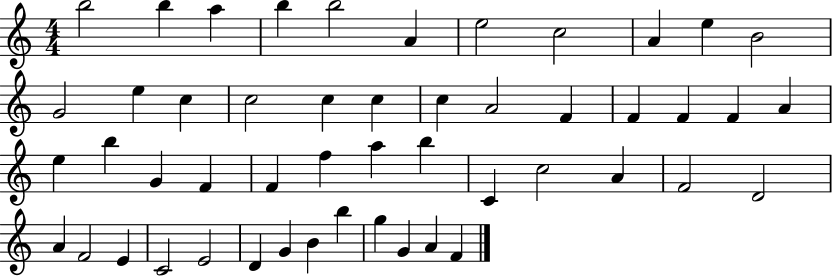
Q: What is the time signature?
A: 4/4